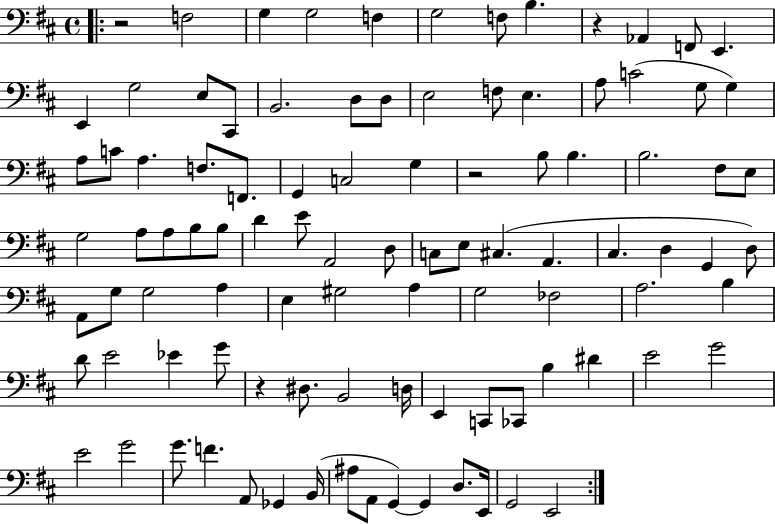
{
  \clef bass
  \time 4/4
  \defaultTimeSignature
  \key d \major
  \repeat volta 2 { \bar ".|:" r2 f2 | g4 g2 f4 | g2 f8 b4. | r4 aes,4 f,8 e,4. | \break e,4 g2 e8 cis,8 | b,2. d8 d8 | e2 f8 e4. | a8 c'2( g8 g4) | \break a8 c'8 a4. f8. f,8. | g,4 c2 g4 | r2 b8 b4. | b2. fis8 e8 | \break g2 a8 a8 b8 b8 | d'4 e'8 a,2 d8 | c8 e8 cis4.( a,4. | cis4. d4 g,4 d8) | \break a,8 g8 g2 a4 | e4 gis2 a4 | g2 fes2 | a2. b4 | \break d'8 e'2 ees'4 g'8 | r4 dis8. b,2 d16 | e,4 c,8 ces,8 b4 dis'4 | e'2 g'2 | \break e'2 g'2 | g'8. f'4. a,8 ges,4 b,16( | ais8 a,8 g,4~) g,4 d8. e,16 | g,2 e,2 | \break }
}